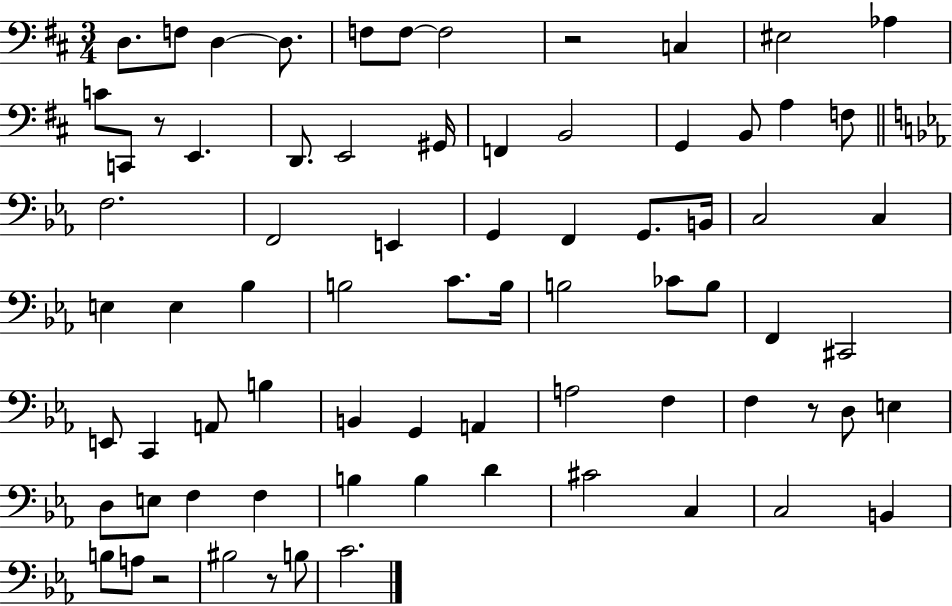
X:1
T:
M:3/4
L:1/8
K:D clef=bass
D,3/2 =F, D,2- D,3/2 | =F, =F,- =F,4 | z4 =C,2 | ^E,4 _A,2 |
=C =C,, z E,,3 | D,,3/2 E,,4 ^G,,/2 | =F,,2 B,,4 | G,,2 B,, A,2 =F, ||
K:Eb clef=bass
F,6 | F,,4 =E,,2 | G,,2 F,,2 G,,3/2 =B,,/2 | C,4 C,2 |
=E,2 =E,2 B,2 | =B,4 C3/2 =B,/2 | =B,4 _C =B, | F,,2 ^C,,4 |
=E,, C,,2 =A,, =B,2 | =B,,2 G,,2 =A,,2 | =A,4 F,2 | F,2 z D, =E,2 |
D, =E, F,2 F,2 | =B,2 =B,2 D2 | ^C4 =C,2 | C,4 =B,,2 |
=B, =A, z4 | ^B,4 z =B, | C6 |]